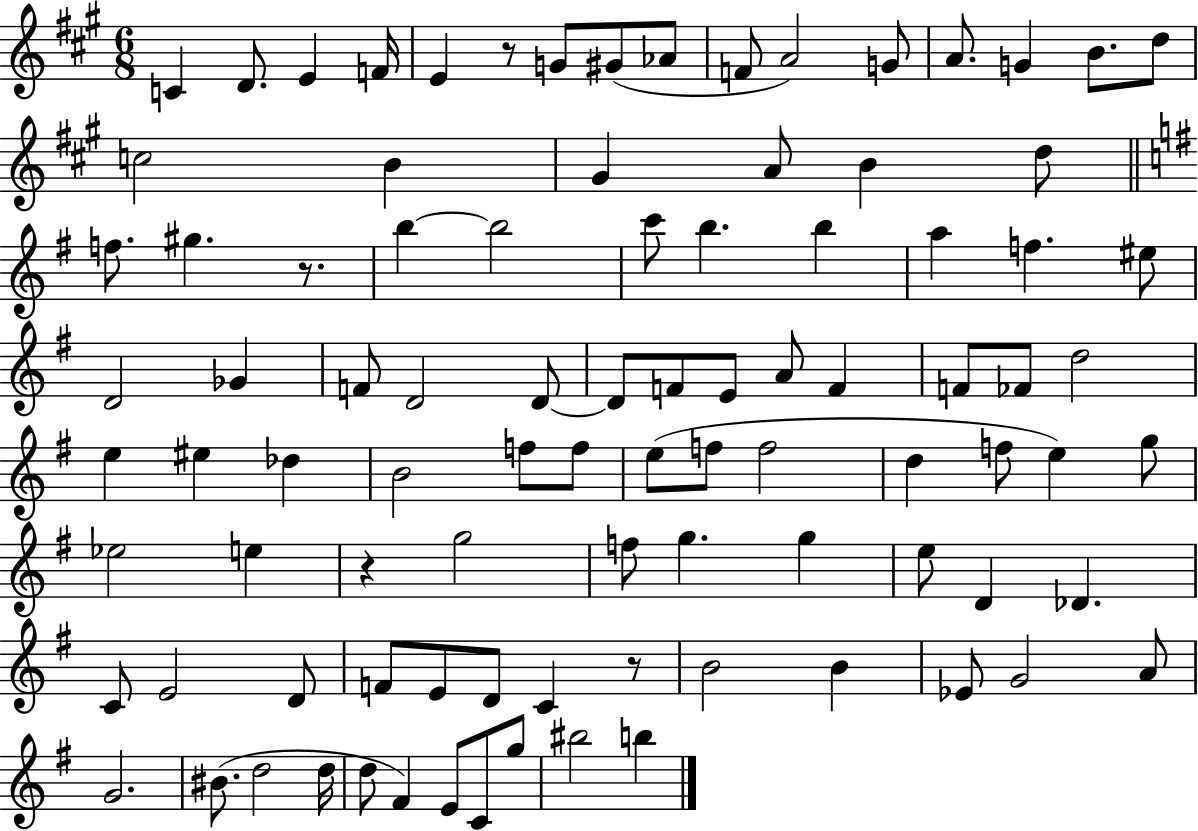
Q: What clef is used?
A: treble